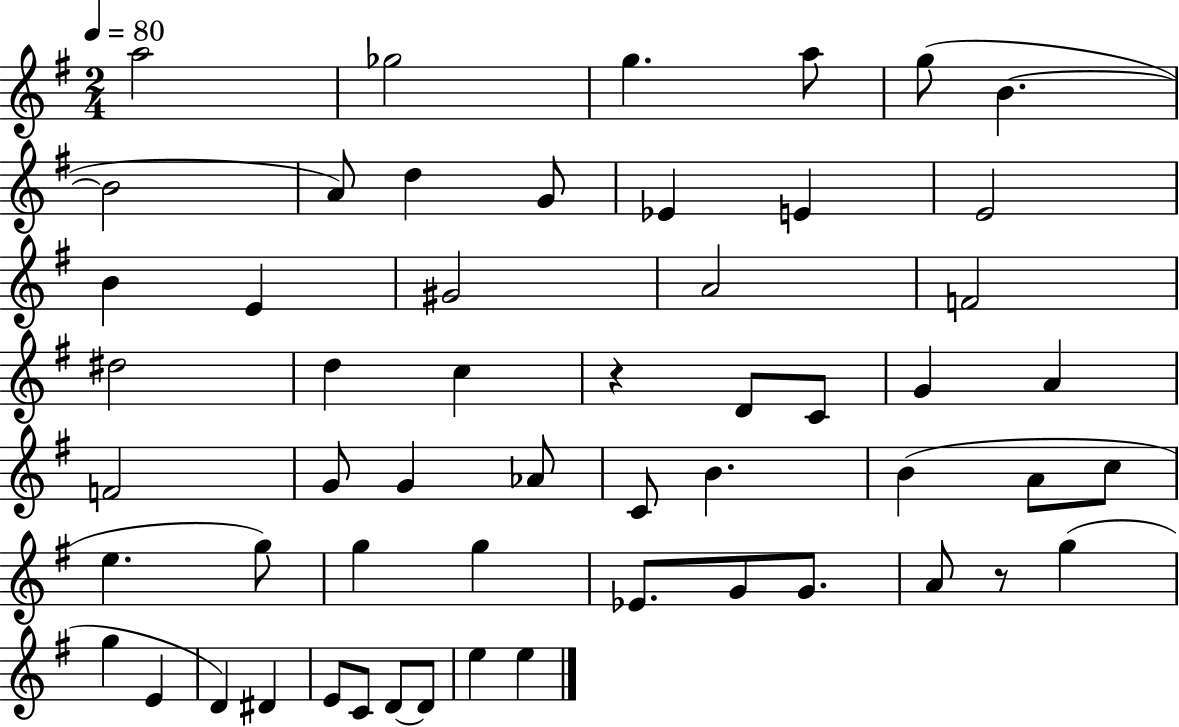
{
  \clef treble
  \numericTimeSignature
  \time 2/4
  \key g \major
  \tempo 4 = 80
  a''2 | ges''2 | g''4. a''8 | g''8( b'4.~ | \break b'2 | a'8) d''4 g'8 | ees'4 e'4 | e'2 | \break b'4 e'4 | gis'2 | a'2 | f'2 | \break dis''2 | d''4 c''4 | r4 d'8 c'8 | g'4 a'4 | \break f'2 | g'8 g'4 aes'8 | c'8 b'4. | b'4( a'8 c''8 | \break e''4. g''8) | g''4 g''4 | ees'8. g'8 g'8. | a'8 r8 g''4( | \break g''4 e'4 | d'4) dis'4 | e'8 c'8 d'8~ d'8 | e''4 e''4 | \break \bar "|."
}